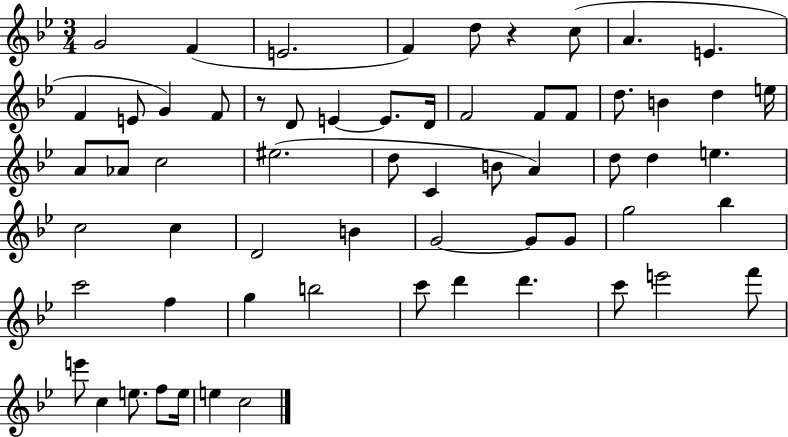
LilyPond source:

{
  \clef treble
  \numericTimeSignature
  \time 3/4
  \key bes \major
  g'2 f'4( | e'2. | f'4) d''8 r4 c''8( | a'4. e'4. | \break f'4 e'8 g'4) f'8 | r8 d'8 e'4~ e'8. d'16 | f'2 f'8 f'8 | d''8. b'4 d''4 e''16 | \break a'8 aes'8 c''2 | eis''2.( | d''8 c'4 b'8 a'4) | d''8 d''4 e''4. | \break c''2 c''4 | d'2 b'4 | g'2~ g'8 g'8 | g''2 bes''4 | \break c'''2 f''4 | g''4 b''2 | c'''8 d'''4 d'''4. | c'''8 e'''2 f'''8 | \break e'''8 c''4 e''8. f''8 e''16 | e''4 c''2 | \bar "|."
}